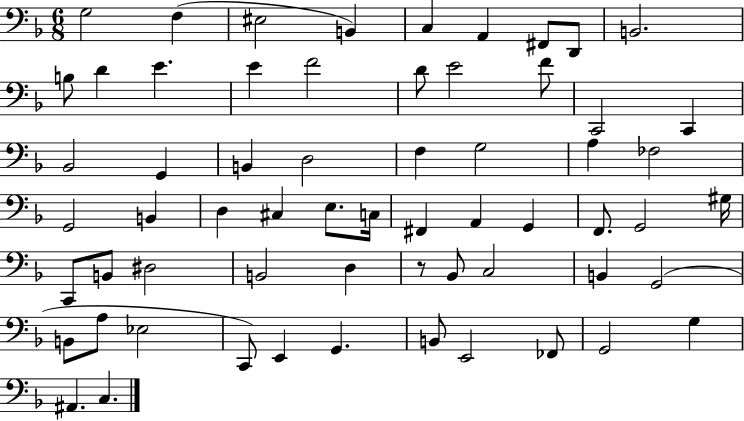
G3/h F3/q E#3/h B2/q C3/q A2/q F#2/e D2/e B2/h. B3/e D4/q E4/q. E4/q F4/h D4/e E4/h F4/e C2/h C2/q Bb2/h G2/q B2/q D3/h F3/q G3/h A3/q Fb3/h G2/h B2/q D3/q C#3/q E3/e. C3/s F#2/q A2/q G2/q F2/e. G2/h G#3/s C2/e B2/e D#3/h B2/h D3/q R/e Bb2/e C3/h B2/q G2/h B2/e A3/e Eb3/h C2/e E2/q G2/q. B2/e E2/h Fb2/e G2/h G3/q A#2/q. C3/q.